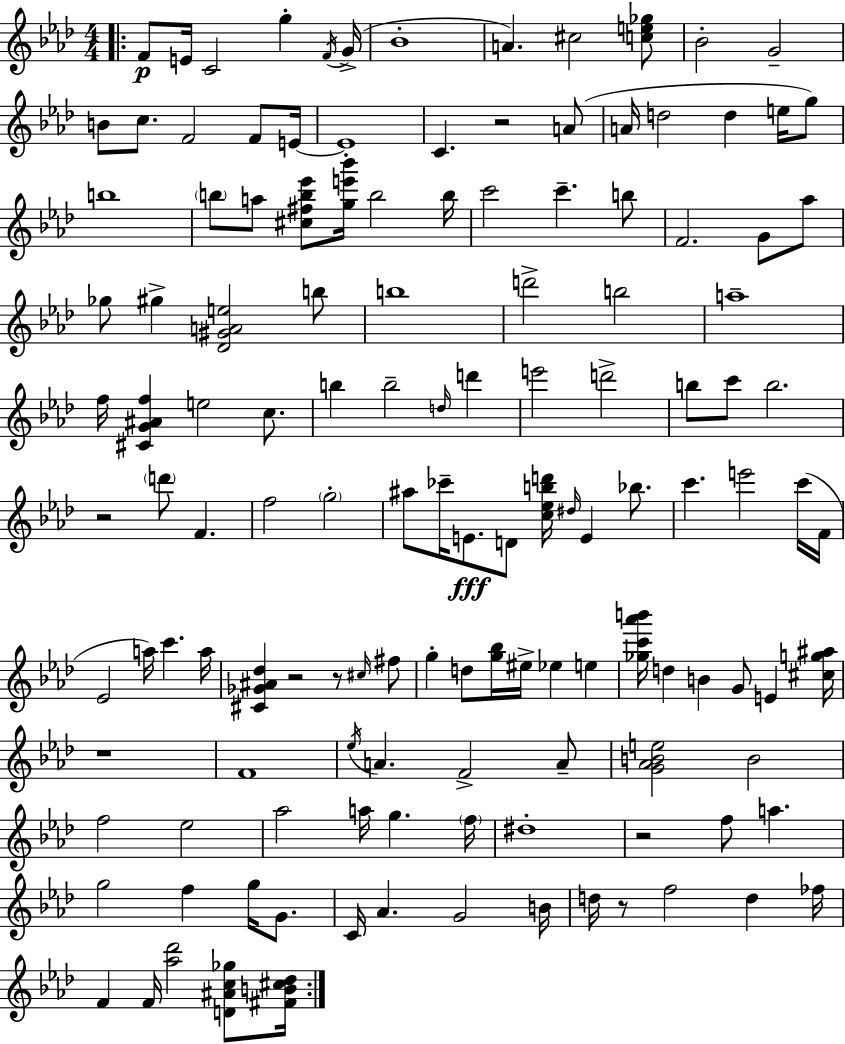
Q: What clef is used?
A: treble